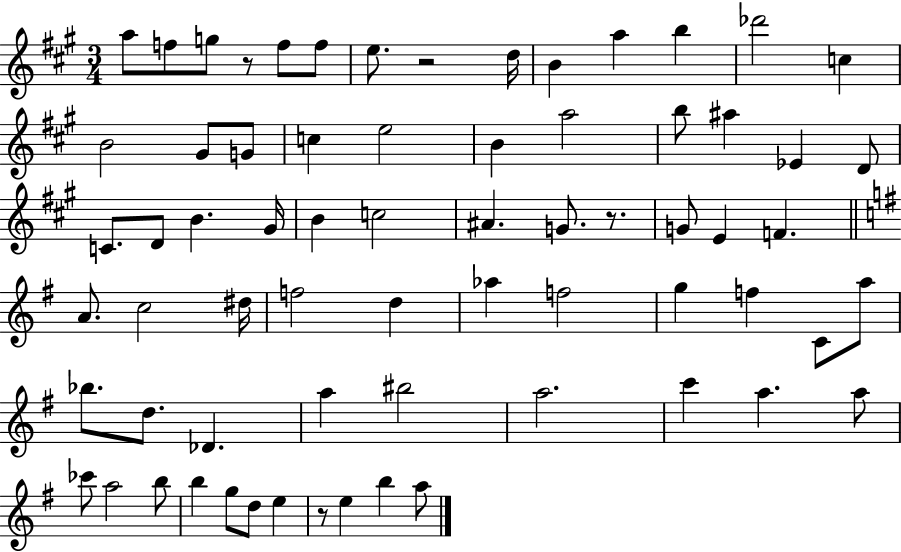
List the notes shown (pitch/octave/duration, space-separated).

A5/e F5/e G5/e R/e F5/e F5/e E5/e. R/h D5/s B4/q A5/q B5/q Db6/h C5/q B4/h G#4/e G4/e C5/q E5/h B4/q A5/h B5/e A#5/q Eb4/q D4/e C4/e. D4/e B4/q. G#4/s B4/q C5/h A#4/q. G4/e. R/e. G4/e E4/q F4/q. A4/e. C5/h D#5/s F5/h D5/q Ab5/q F5/h G5/q F5/q C4/e A5/e Bb5/e. D5/e. Db4/q. A5/q B#5/h A5/h. C6/q A5/q. A5/e Cb6/e A5/h B5/e B5/q G5/e D5/e E5/q R/e E5/q B5/q A5/e